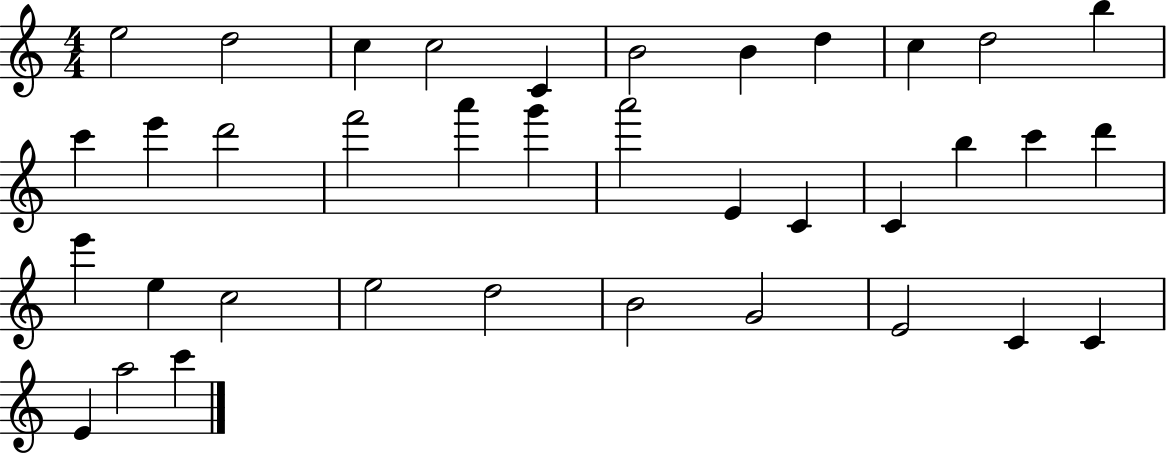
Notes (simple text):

E5/h D5/h C5/q C5/h C4/q B4/h B4/q D5/q C5/q D5/h B5/q C6/q E6/q D6/h F6/h A6/q G6/q A6/h E4/q C4/q C4/q B5/q C6/q D6/q E6/q E5/q C5/h E5/h D5/h B4/h G4/h E4/h C4/q C4/q E4/q A5/h C6/q